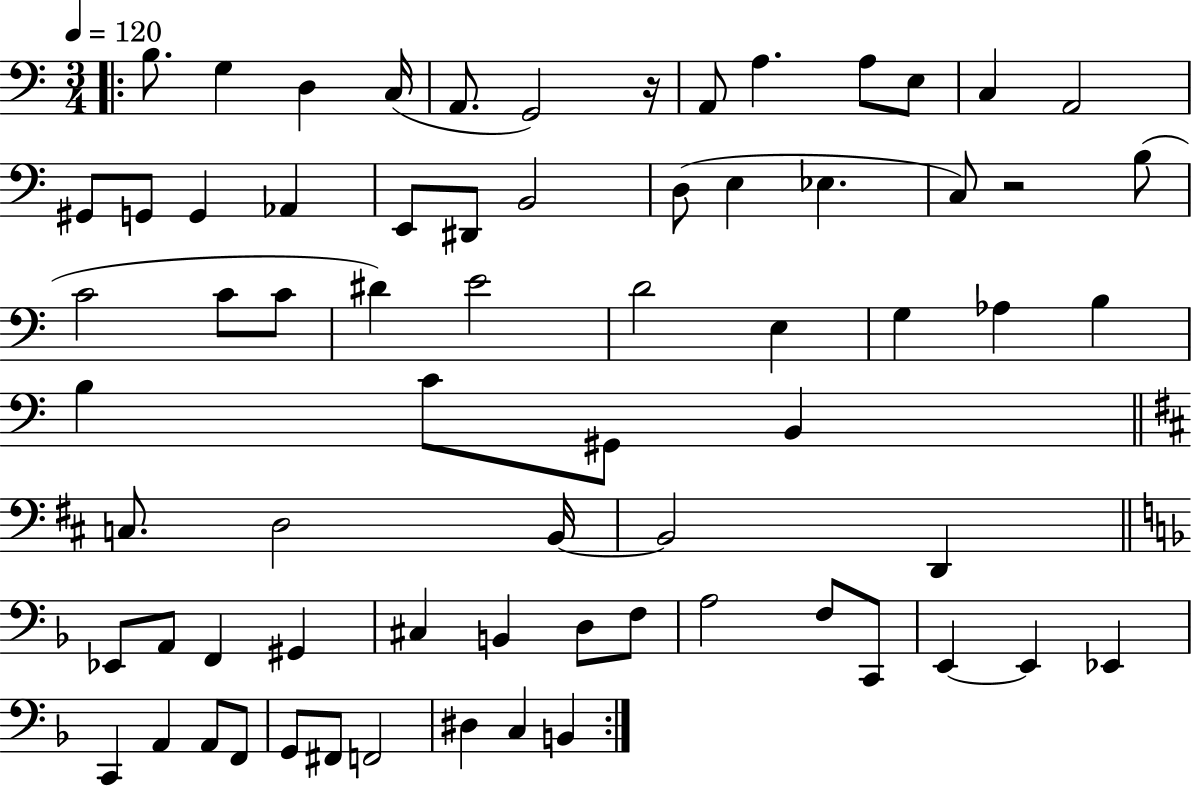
B3/e. G3/q D3/q C3/s A2/e. G2/h R/s A2/e A3/q. A3/e E3/e C3/q A2/h G#2/e G2/e G2/q Ab2/q E2/e D#2/e B2/h D3/e E3/q Eb3/q. C3/e R/h B3/e C4/h C4/e C4/e D#4/q E4/h D4/h E3/q G3/q Ab3/q B3/q B3/q C4/e G#2/e B2/q C3/e. D3/h B2/s B2/h D2/q Eb2/e A2/e F2/q G#2/q C#3/q B2/q D3/e F3/e A3/h F3/e C2/e E2/q E2/q Eb2/q C2/q A2/q A2/e F2/e G2/e F#2/e F2/h D#3/q C3/q B2/q